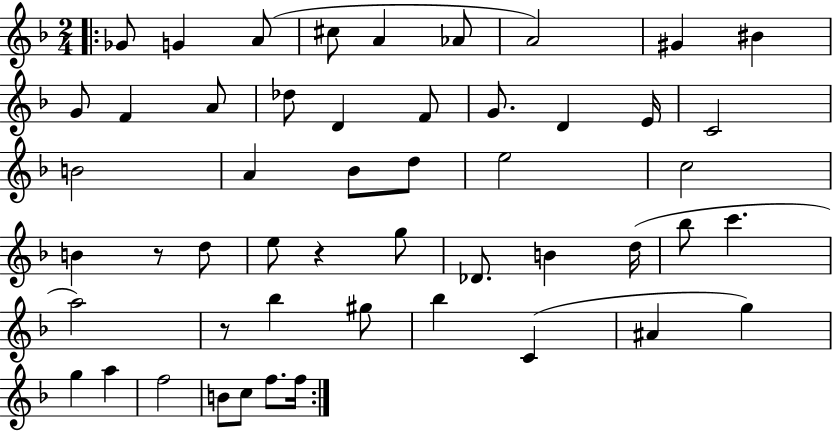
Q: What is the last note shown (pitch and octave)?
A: F5